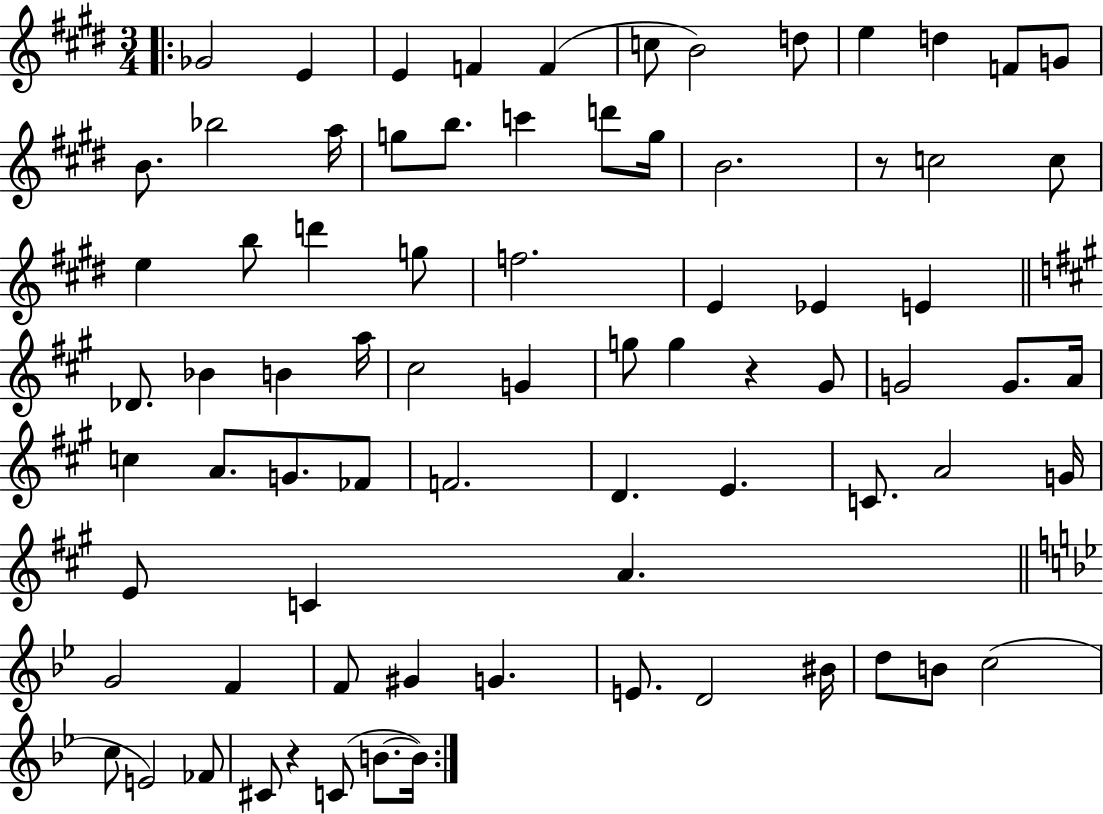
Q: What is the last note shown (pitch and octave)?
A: B4